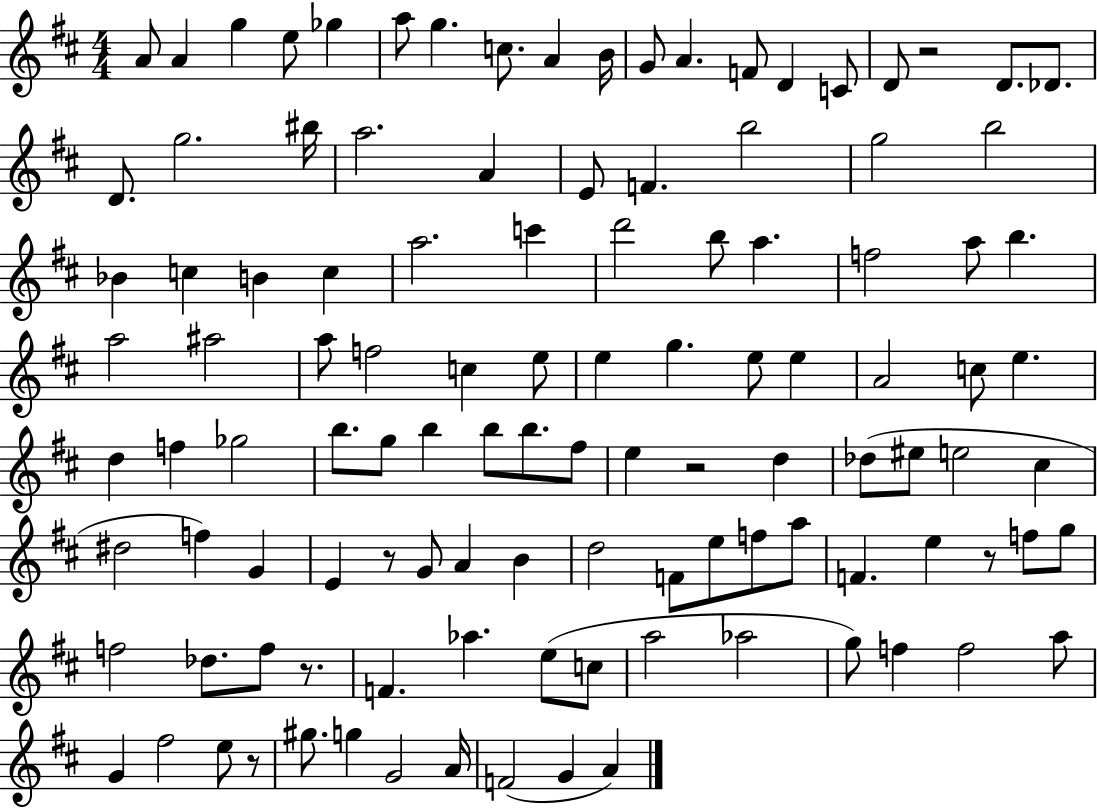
X:1
T:
M:4/4
L:1/8
K:D
A A2 g2 e _g2 | a g3 =c3/2 A2 B/2 | G A3 =F D2 =C | D z4 D3/2 _D3/2 |
D3/2 g6 ^b/2 | a6 A2 | E =F3 b4 | g4 b4 |
_B2 =c2 =B2 =c2 | a6 =c'2 | d'4 b a3 | =f4 a b3 |
a4 ^a4 | a =f4 =c2 e | e2 g3 e e2 | A4 =c e3 |
d2 =f2 _g4 | b3/2 g b2 b b3/2 f | e2 z4 d2 | (_d ^e =e4 c2 |
^d4 =f2) G2 | E2 z G A2 B2 | d4 =F e =f a | =F3 e2 z =f g |
=f4 _d3/2 =f z3/2 | =F3 _a3 (e =c | a4 _a4 | g) =f2 =f4 a |
G2 f4 e z | ^g3/2 =g2 =G4 A/2 | (=F4 G2 A2) |]